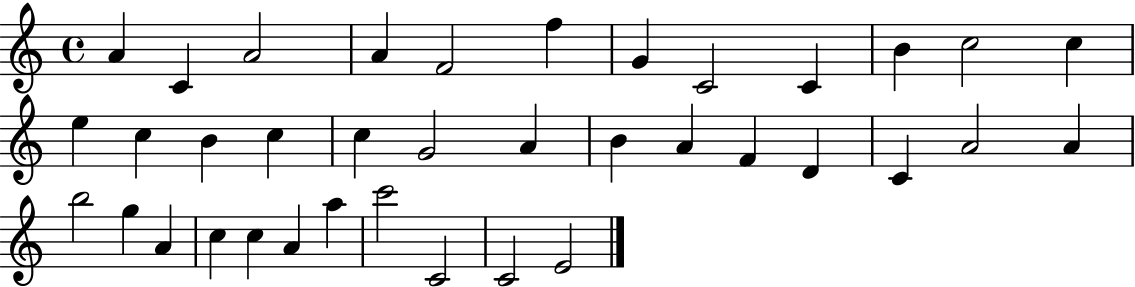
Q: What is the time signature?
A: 4/4